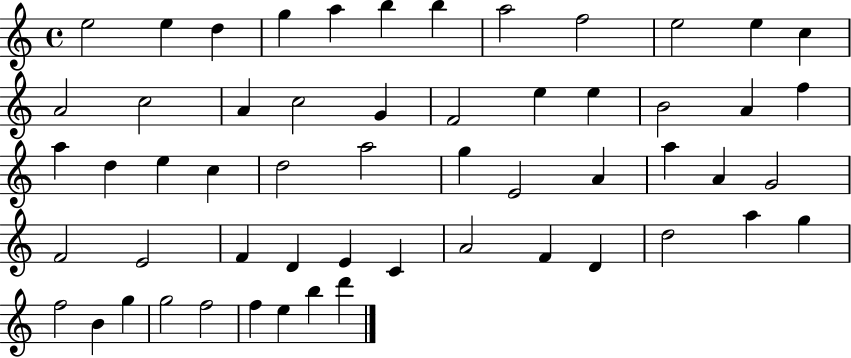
E5/h E5/q D5/q G5/q A5/q B5/q B5/q A5/h F5/h E5/h E5/q C5/q A4/h C5/h A4/q C5/h G4/q F4/h E5/q E5/q B4/h A4/q F5/q A5/q D5/q E5/q C5/q D5/h A5/h G5/q E4/h A4/q A5/q A4/q G4/h F4/h E4/h F4/q D4/q E4/q C4/q A4/h F4/q D4/q D5/h A5/q G5/q F5/h B4/q G5/q G5/h F5/h F5/q E5/q B5/q D6/q